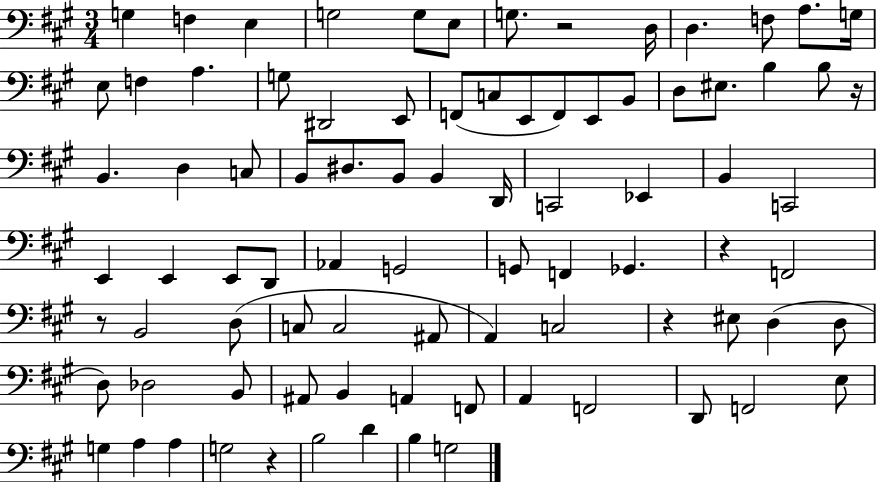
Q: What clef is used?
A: bass